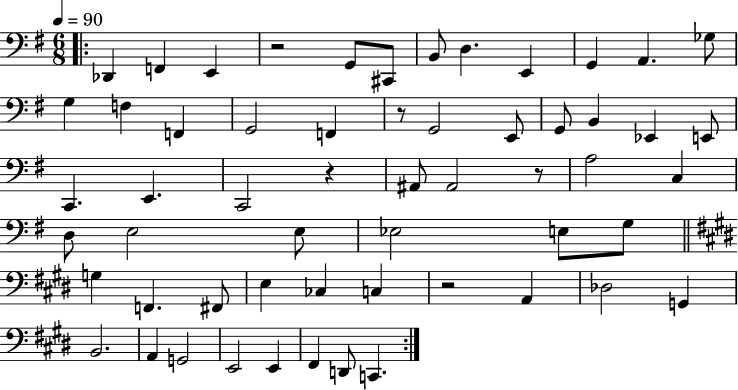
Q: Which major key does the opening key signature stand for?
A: G major